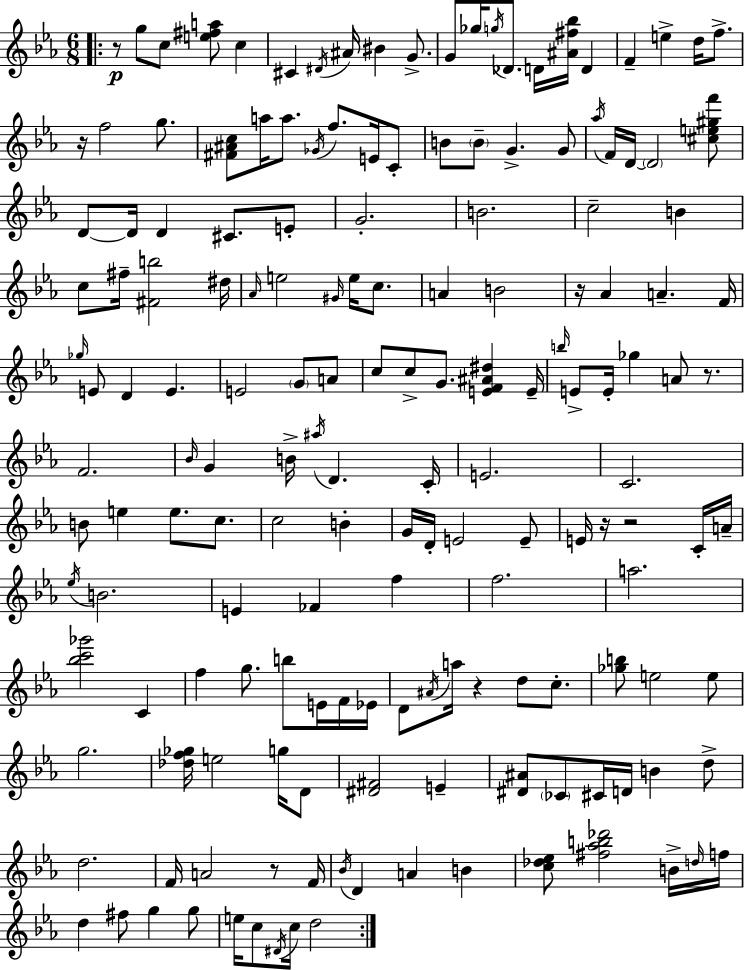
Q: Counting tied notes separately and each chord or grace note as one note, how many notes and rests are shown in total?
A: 166